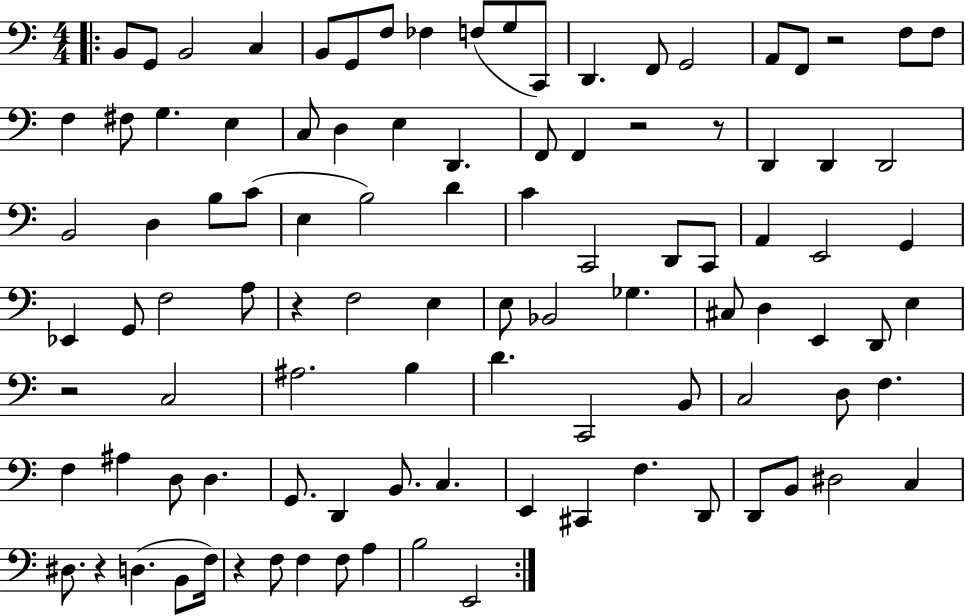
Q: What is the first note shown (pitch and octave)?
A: B2